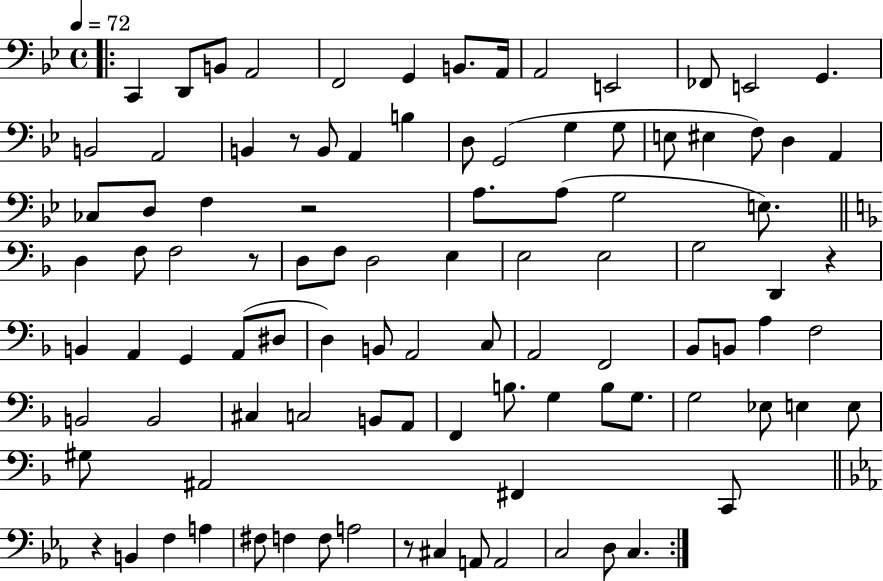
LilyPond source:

{
  \clef bass
  \time 4/4
  \defaultTimeSignature
  \key bes \major
  \tempo 4 = 72
  \repeat volta 2 { \bar ".|:" c,4 d,8 b,8 a,2 | f,2 g,4 b,8. a,16 | a,2 e,2 | fes,8 e,2 g,4. | \break b,2 a,2 | b,4 r8 b,8 a,4 b4 | d8 g,2( g4 g8 | e8 eis4 f8) d4 a,4 | \break ces8 d8 f4 r2 | a8. a8( g2 e8.) | \bar "||" \break \key d \minor d4 f8 f2 r8 | d8 f8 d2 e4 | e2 e2 | g2 d,4 r4 | \break b,4 a,4 g,4 a,8( dis8 | d4) b,8 a,2 c8 | a,2 f,2 | bes,8 b,8 a4 f2 | \break b,2 b,2 | cis4 c2 b,8 a,8 | f,4 b8. g4 b8 g8. | g2 ees8 e4 e8 | \break gis8 ais,2 fis,4 c,8 | \bar "||" \break \key c \minor r4 b,4 f4 a4 | fis8 f4 f8 a2 | r8 cis4 a,8 a,2 | c2 d8 c4. | \break }
}